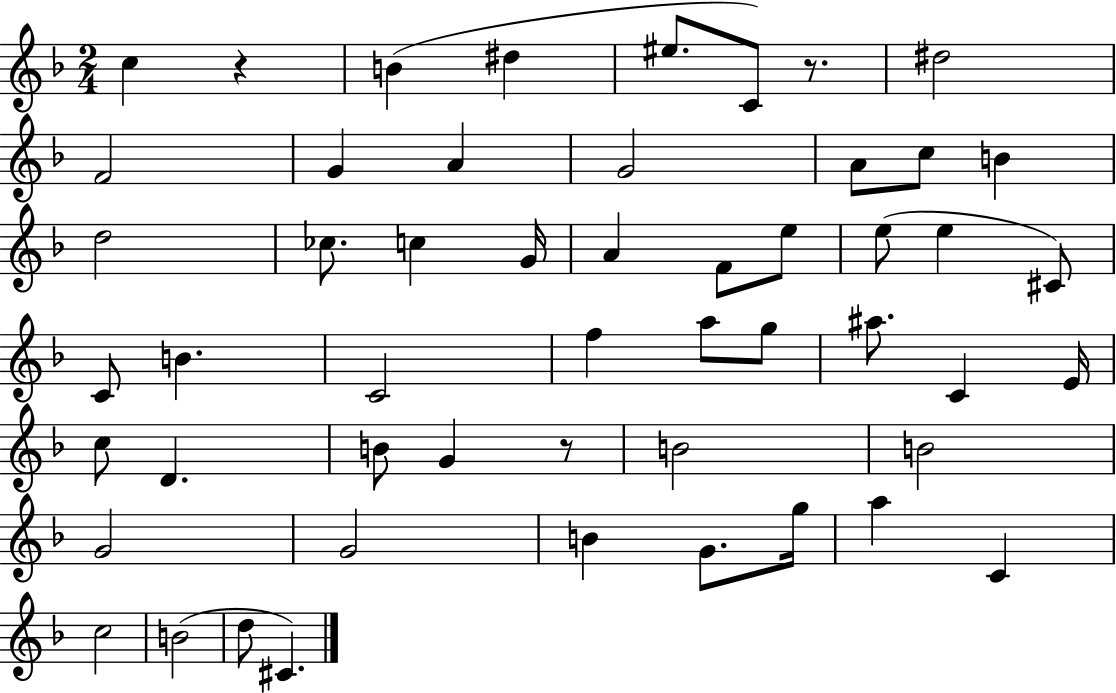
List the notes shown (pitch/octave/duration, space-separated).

C5/q R/q B4/q D#5/q E#5/e. C4/e R/e. D#5/h F4/h G4/q A4/q G4/h A4/e C5/e B4/q D5/h Cb5/e. C5/q G4/s A4/q F4/e E5/e E5/e E5/q C#4/e C4/e B4/q. C4/h F5/q A5/e G5/e A#5/e. C4/q E4/s C5/e D4/q. B4/e G4/q R/e B4/h B4/h G4/h G4/h B4/q G4/e. G5/s A5/q C4/q C5/h B4/h D5/e C#4/q.